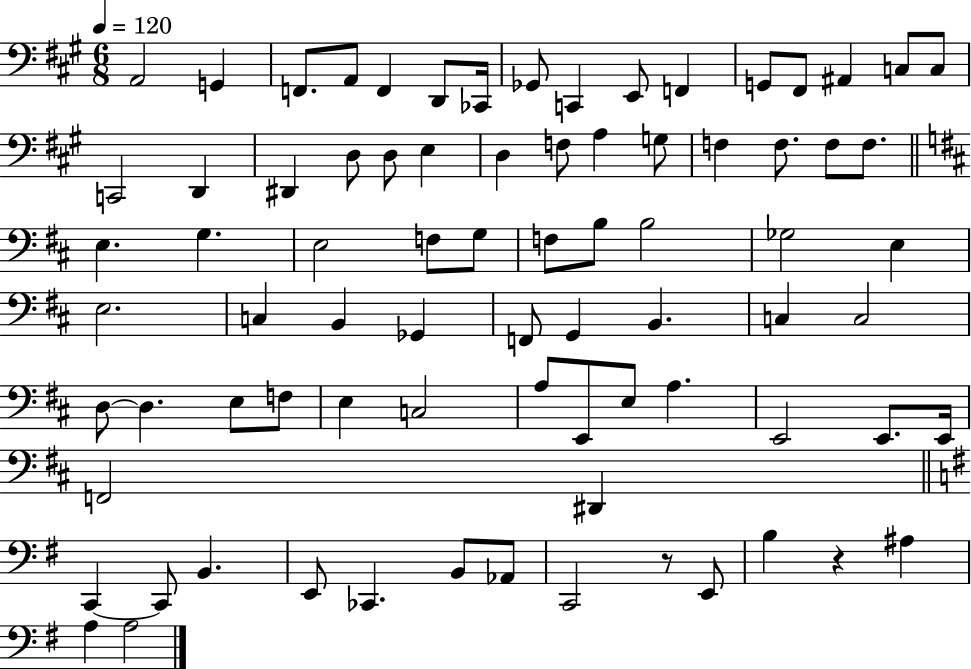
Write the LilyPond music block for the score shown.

{
  \clef bass
  \numericTimeSignature
  \time 6/8
  \key a \major
  \tempo 4 = 120
  a,2 g,4 | f,8. a,8 f,4 d,8 ces,16 | ges,8 c,4 e,8 f,4 | g,8 fis,8 ais,4 c8 c8 | \break c,2 d,4 | dis,4 d8 d8 e4 | d4 f8 a4 g8 | f4 f8. f8 f8. | \break \bar "||" \break \key b \minor e4. g4. | e2 f8 g8 | f8 b8 b2 | ges2 e4 | \break e2. | c4 b,4 ges,4 | f,8 g,4 b,4. | c4 c2 | \break d8~ d4. e8 f8 | e4 c2 | a8 e,8 e8 a4. | e,2 e,8. e,16 | \break f,2 dis,4 | \bar "||" \break \key e \minor c,4~ c,8 b,4. | e,8 ces,4. b,8 aes,8 | c,2 r8 e,8 | b4 r4 ais4 | \break a4 a2 | \bar "|."
}